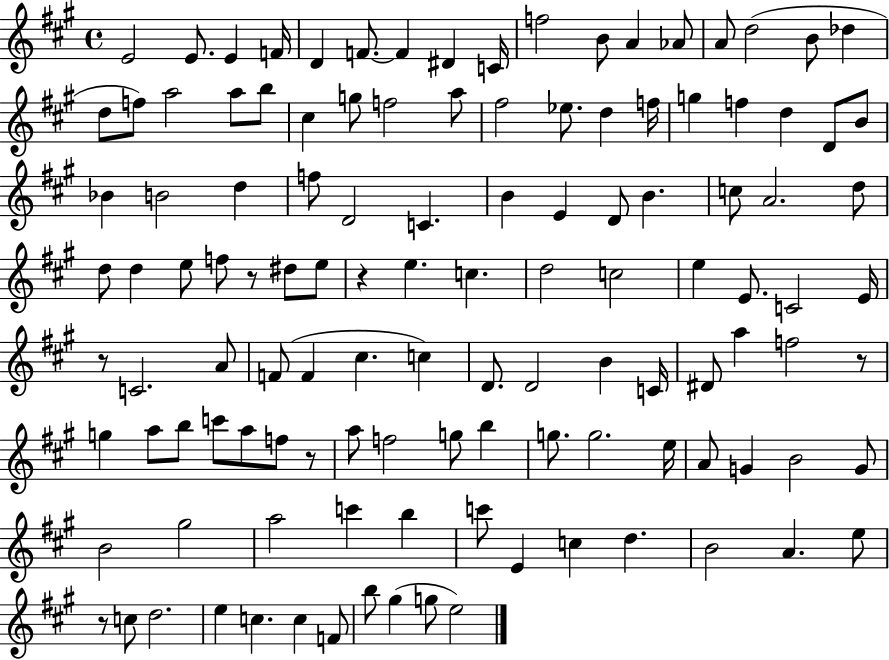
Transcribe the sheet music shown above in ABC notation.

X:1
T:
M:C
L:1/8
K:A
E4 E3/2 E2 =F/2 | D2 =F3/2- =F2 ^D2 =C/2 | =f4 B A2 _A | A (d4 B _d2 |
d =f) a4 a b | c2 =g =f4 a | f4 _e3/2 d2 =f/2 | =g2 =f2 d2 D B |
_B2 =B4 d2 | =f D4 =C3 | B2 E2 D B3 | =c A6 d |
d d2 e =f z ^d e | z2 e3 =c3 | d4 =c4 | e2 E3/2 =C4 E/2 |
z =C6 A | (=F =F2 c3 =c2) | D3/2 D4 B2 =C/2 | ^D a2 =f4 z |
=g2 a b =c' a =f z | a =f4 =g b2 | =g3/2 =g6 e/2 | A =G2 B4 =G |
B4 g4 | a4 =c'2 b2 | =c' E2 =c2 d3 | B4 A3 e |
z =c d6 | e2 =c3 =c2 =F | b (g2 =g e4) |]